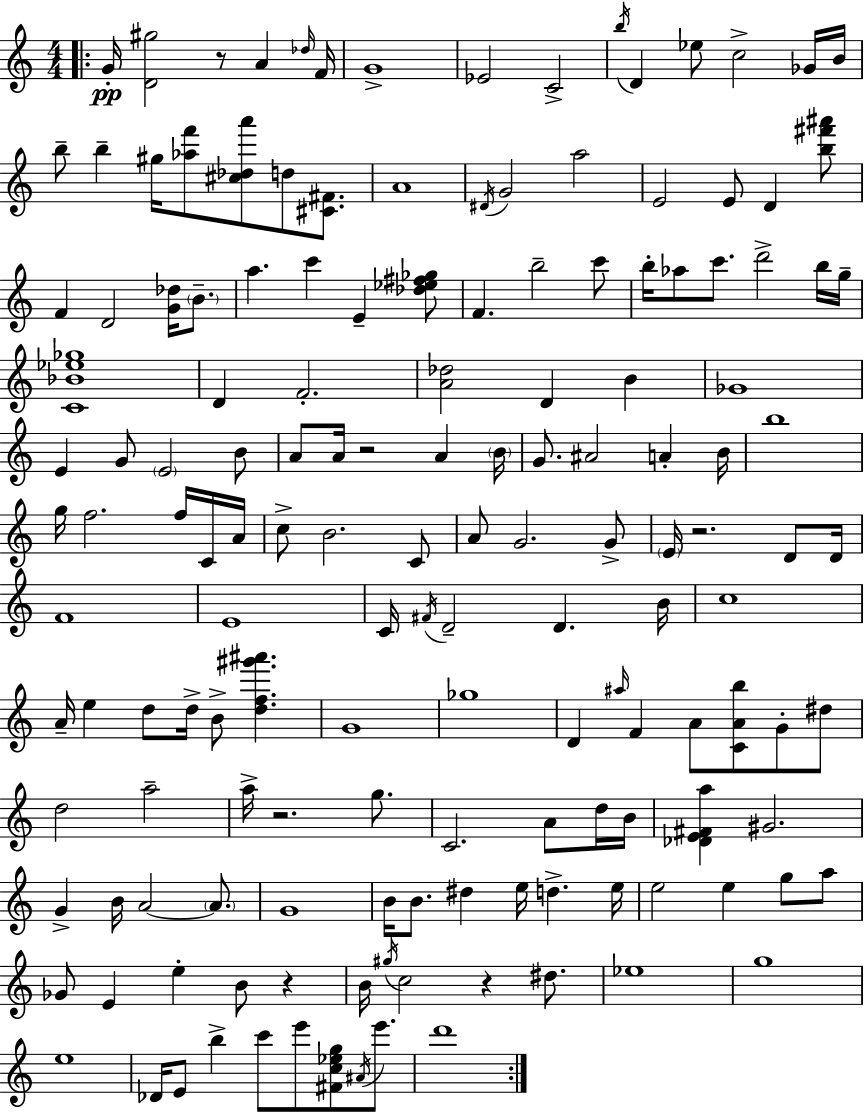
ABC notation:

X:1
T:
M:4/4
L:1/8
K:C
|: !pp!.G/2 [D^g]4 z A2 {_d/2} F/2 | !accent!G8 | _E4 !accent!C4 | {/b/2} D2 _e !accent!c4 _G/2 B/2 |
!tenuto!b !tenuto!b2 ^g/2 [_af'] [^c_d=a'] =d [^C^F]3/2 | A8 | {/^D/2} G4 a4 | E4 E D2 [b^f'^a'] |
F2 D4 [G_d]/2 !tenuto!B3/2 | a3 c'2 !tenuto!E2 [_d_e^f_g] | F3 !tenuto!b4 c' | .b/2 _a c'3/2 !accent!d'4 b/2 !tenuto!g/2 |
[C_B_e_g]8 | D2 .F6 | [A_d]4 =D2 B2 | _G8 |
E2 G E4 B | A A/2 z4 A2 B/2 | G3/2 ^A4 .=A2 B/2 | b8 |
g/2 f6 f/2 C/2 A/2 | !accent!c B6 C | A G6 !accent!G | E/2 z6 D D/2 |
F8 | E8 | C/2 {/^F/2} !tenuto!D4 D3 B/2 | c8 |
!tenuto!A/2 e2 d !accent!d/2 !accent!B [df^g'^a']3 | G8 | _g8 | D2 {^a/2} F2 =A [C=Ab] .G ^d |
d4 !tenuto!a4 | !accent!a/2 z6 g3/2 | C6 A d/2 B/2 | [_DE^Fa]2 ^G6 |
!accent!G2 B/2 A4- A3/2 | G8 | B/2 B3/2 ^d2 e/2 !accent!=d3 e/2 | e4 e2 g a |
_G E2 .e2 B z2 | B/2 {/^g/2} c4 z2 ^d3/2 | _e8 | g8 |
e8 | _D/2 E !accent!b2 c' e' [^Fc_eg] {/^A/2} =e'3/2 | d'8 :|